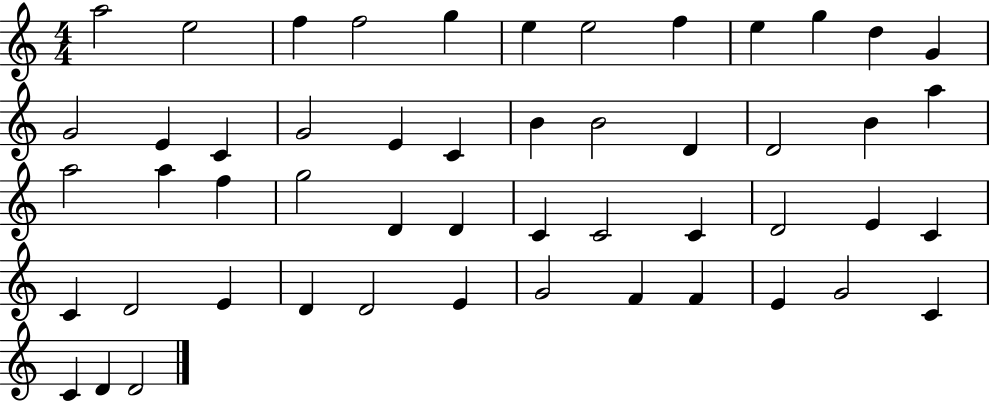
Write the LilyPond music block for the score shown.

{
  \clef treble
  \numericTimeSignature
  \time 4/4
  \key c \major
  a''2 e''2 | f''4 f''2 g''4 | e''4 e''2 f''4 | e''4 g''4 d''4 g'4 | \break g'2 e'4 c'4 | g'2 e'4 c'4 | b'4 b'2 d'4 | d'2 b'4 a''4 | \break a''2 a''4 f''4 | g''2 d'4 d'4 | c'4 c'2 c'4 | d'2 e'4 c'4 | \break c'4 d'2 e'4 | d'4 d'2 e'4 | g'2 f'4 f'4 | e'4 g'2 c'4 | \break c'4 d'4 d'2 | \bar "|."
}